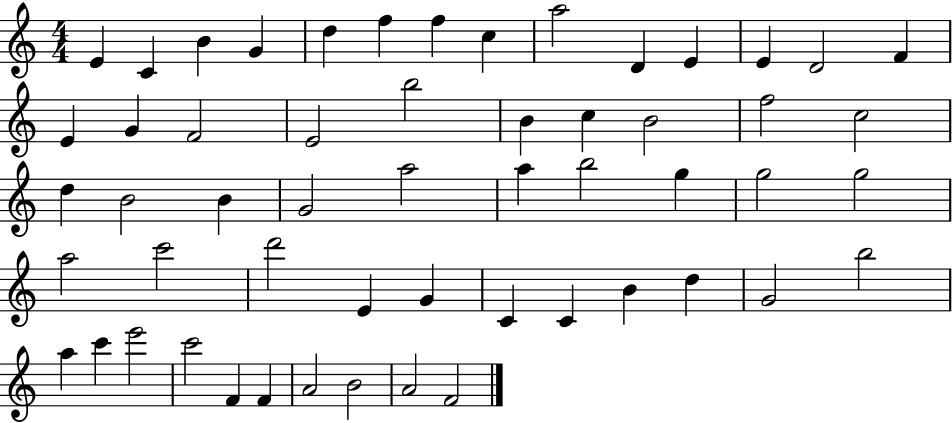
{
  \clef treble
  \numericTimeSignature
  \time 4/4
  \key c \major
  e'4 c'4 b'4 g'4 | d''4 f''4 f''4 c''4 | a''2 d'4 e'4 | e'4 d'2 f'4 | \break e'4 g'4 f'2 | e'2 b''2 | b'4 c''4 b'2 | f''2 c''2 | \break d''4 b'2 b'4 | g'2 a''2 | a''4 b''2 g''4 | g''2 g''2 | \break a''2 c'''2 | d'''2 e'4 g'4 | c'4 c'4 b'4 d''4 | g'2 b''2 | \break a''4 c'''4 e'''2 | c'''2 f'4 f'4 | a'2 b'2 | a'2 f'2 | \break \bar "|."
}